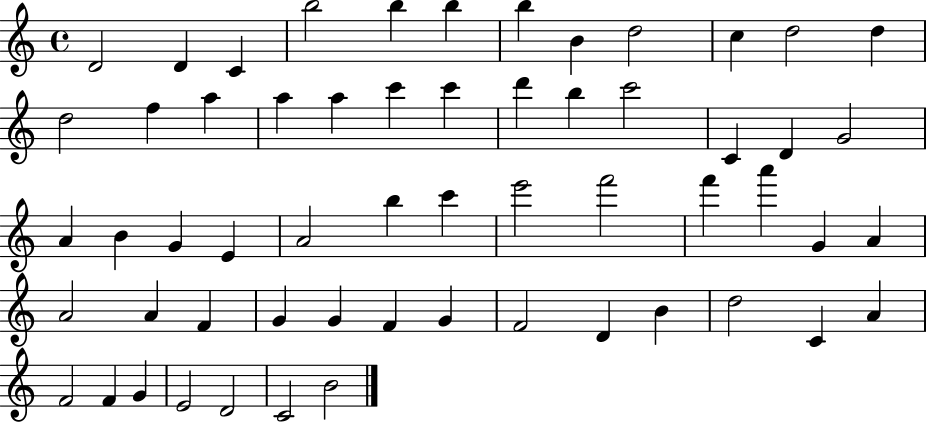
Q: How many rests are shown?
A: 0